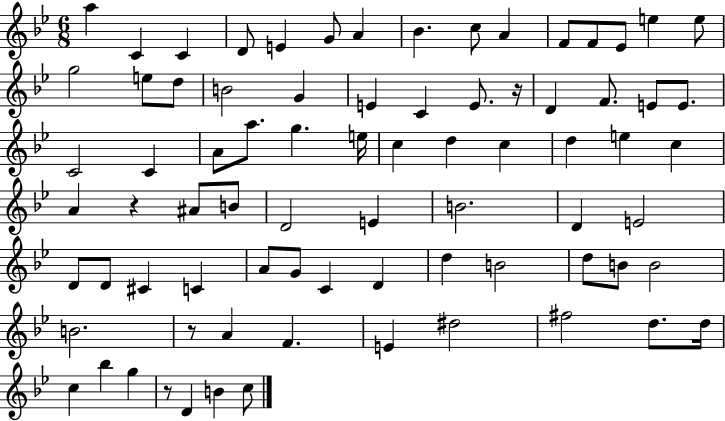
X:1
T:
M:6/8
L:1/8
K:Bb
a2 C2 C2 | D =E2 G A2 | B3 c A2 | F F E =e2 =e |
g4 =e d | =B4 G2 | =E2 C2 =E3/2 z/2 | D2 F3/2 =E =E3/2 |
C4 C2 | A a3/2 g3 =e/2 | c2 d2 c2 | d2 =e2 c2 |
A2 z2 ^A =B | D4 =E2 | =B6 | D2 =E4 |
D D ^C2 =C2 | A G C2 D2 | d2 =B4 | d =B =B4 |
=B6 | z A2 F3 | =E2 ^d4 | ^f4 d3/2 d/2 |
c2 b2 g2 | z D2 =B2 c |]